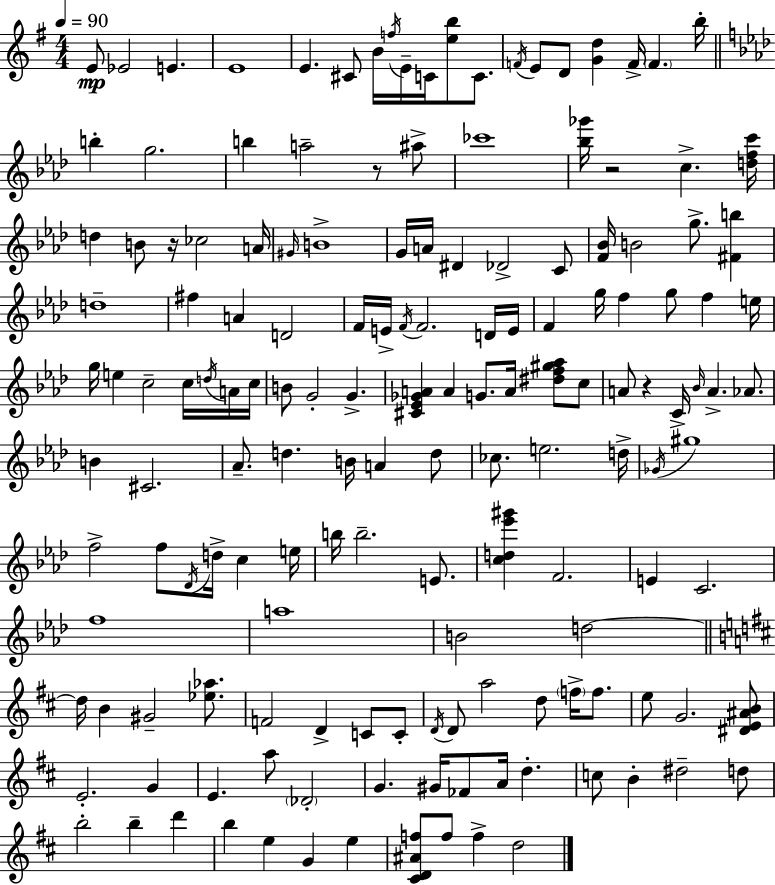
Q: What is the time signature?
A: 4/4